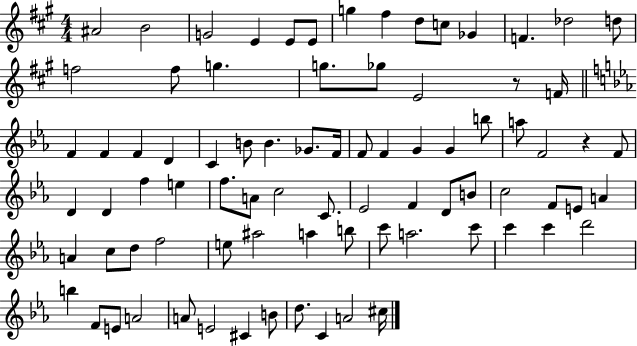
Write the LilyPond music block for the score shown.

{
  \clef treble
  \numericTimeSignature
  \time 4/4
  \key a \major
  ais'2 b'2 | g'2 e'4 e'8 e'8 | g''4 fis''4 d''8 c''8 ges'4 | f'4. des''2 d''8 | \break f''2 f''8 g''4. | g''8. ges''8 e'2 r8 f'16 | \bar "||" \break \key c \minor f'4 f'4 f'4 d'4 | c'4 b'8 b'4. ges'8. f'16 | f'8 f'4 g'4 g'4 b''8 | a''8 f'2 r4 f'8 | \break d'4 d'4 f''4 e''4 | f''8. a'8 c''2 c'8. | ees'2 f'4 d'8 b'8 | c''2 f'8 e'8 a'4 | \break a'4 c''8 d''8 f''2 | e''8 ais''2 a''4 b''8 | c'''8 a''2. c'''8 | c'''4 c'''4 d'''2 | \break b''4 f'8 e'8 a'2 | a'8 e'2 cis'4 b'8 | d''8. c'4 a'2 cis''16 | \bar "|."
}